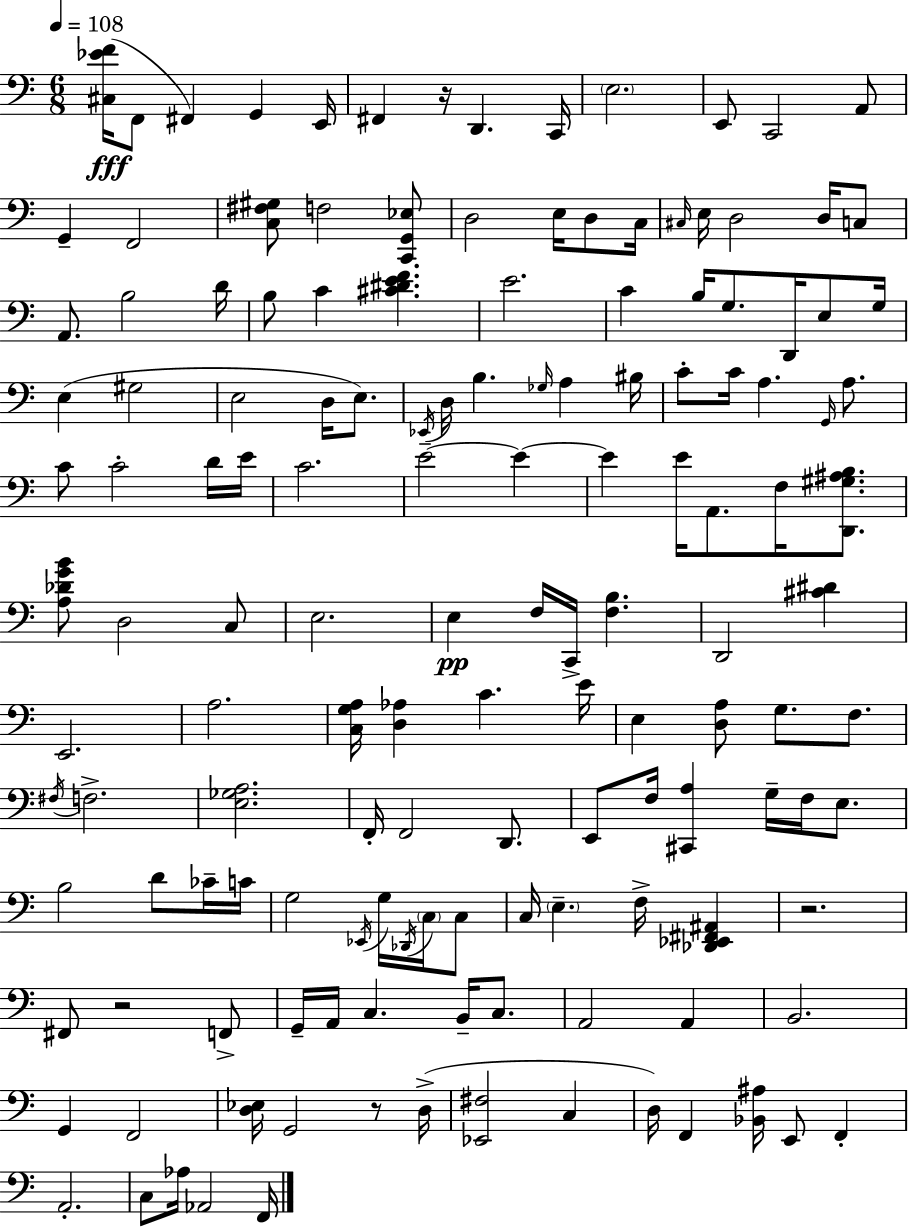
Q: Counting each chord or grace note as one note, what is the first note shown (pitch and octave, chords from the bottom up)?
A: [C#3,Eb4,F4]